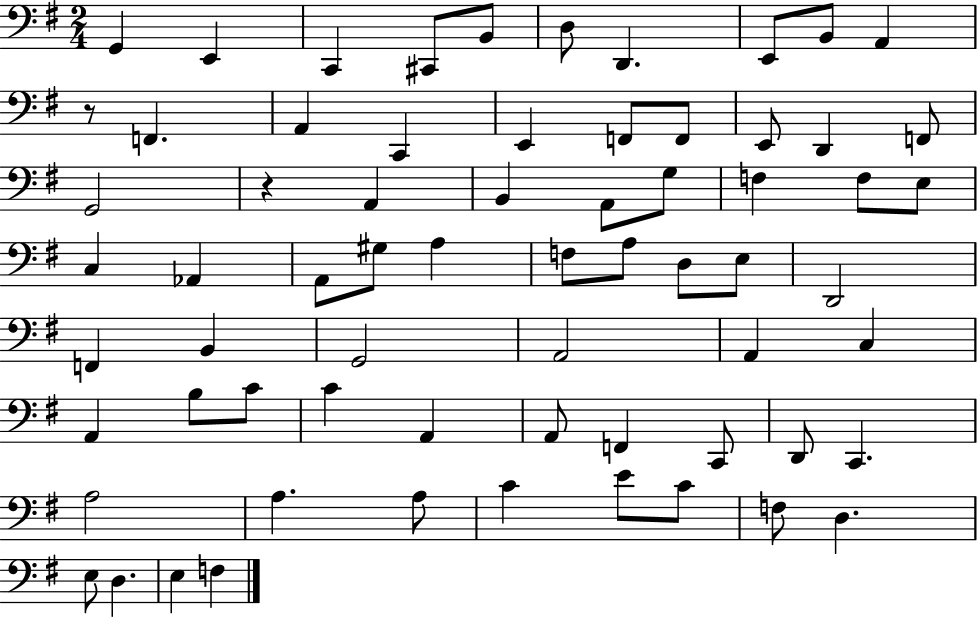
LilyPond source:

{
  \clef bass
  \numericTimeSignature
  \time 2/4
  \key g \major
  g,4 e,4 | c,4 cis,8 b,8 | d8 d,4. | e,8 b,8 a,4 | \break r8 f,4. | a,4 c,4 | e,4 f,8 f,8 | e,8 d,4 f,8 | \break g,2 | r4 a,4 | b,4 a,8 g8 | f4 f8 e8 | \break c4 aes,4 | a,8 gis8 a4 | f8 a8 d8 e8 | d,2 | \break f,4 b,4 | g,2 | a,2 | a,4 c4 | \break a,4 b8 c'8 | c'4 a,4 | a,8 f,4 c,8 | d,8 c,4. | \break a2 | a4. a8 | c'4 e'8 c'8 | f8 d4. | \break e8 d4. | e4 f4 | \bar "|."
}